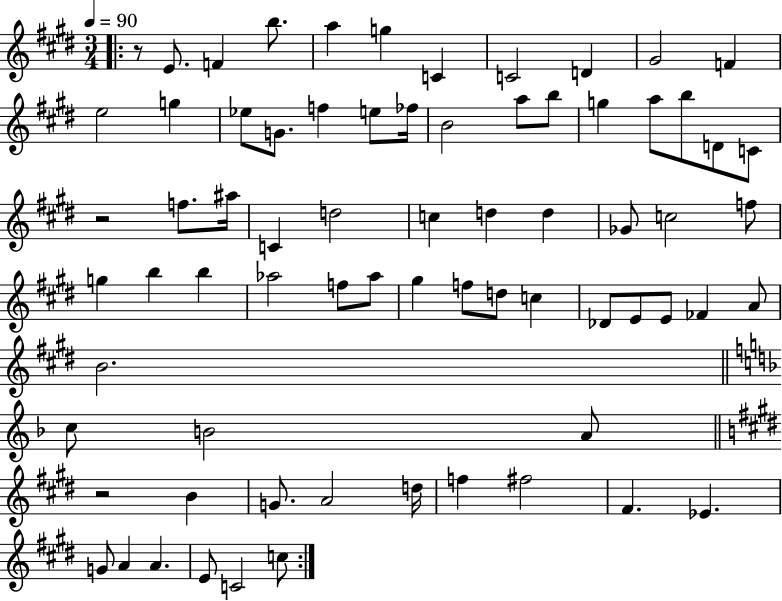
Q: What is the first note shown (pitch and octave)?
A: E4